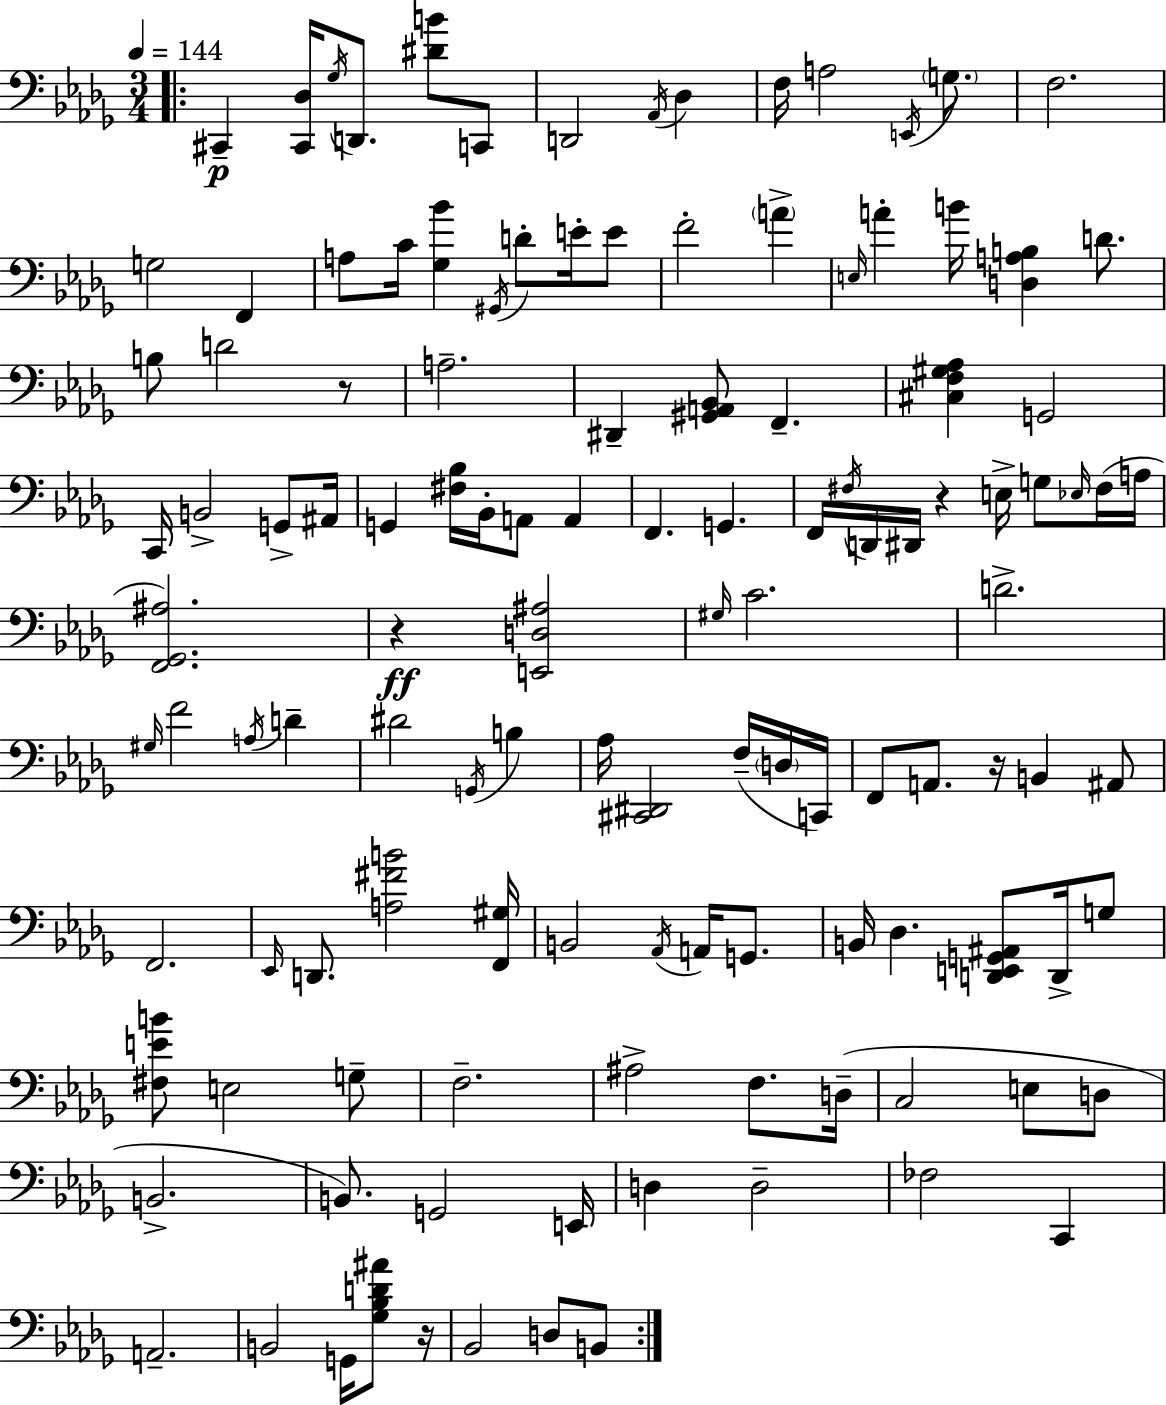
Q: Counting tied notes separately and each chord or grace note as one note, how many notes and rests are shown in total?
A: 123